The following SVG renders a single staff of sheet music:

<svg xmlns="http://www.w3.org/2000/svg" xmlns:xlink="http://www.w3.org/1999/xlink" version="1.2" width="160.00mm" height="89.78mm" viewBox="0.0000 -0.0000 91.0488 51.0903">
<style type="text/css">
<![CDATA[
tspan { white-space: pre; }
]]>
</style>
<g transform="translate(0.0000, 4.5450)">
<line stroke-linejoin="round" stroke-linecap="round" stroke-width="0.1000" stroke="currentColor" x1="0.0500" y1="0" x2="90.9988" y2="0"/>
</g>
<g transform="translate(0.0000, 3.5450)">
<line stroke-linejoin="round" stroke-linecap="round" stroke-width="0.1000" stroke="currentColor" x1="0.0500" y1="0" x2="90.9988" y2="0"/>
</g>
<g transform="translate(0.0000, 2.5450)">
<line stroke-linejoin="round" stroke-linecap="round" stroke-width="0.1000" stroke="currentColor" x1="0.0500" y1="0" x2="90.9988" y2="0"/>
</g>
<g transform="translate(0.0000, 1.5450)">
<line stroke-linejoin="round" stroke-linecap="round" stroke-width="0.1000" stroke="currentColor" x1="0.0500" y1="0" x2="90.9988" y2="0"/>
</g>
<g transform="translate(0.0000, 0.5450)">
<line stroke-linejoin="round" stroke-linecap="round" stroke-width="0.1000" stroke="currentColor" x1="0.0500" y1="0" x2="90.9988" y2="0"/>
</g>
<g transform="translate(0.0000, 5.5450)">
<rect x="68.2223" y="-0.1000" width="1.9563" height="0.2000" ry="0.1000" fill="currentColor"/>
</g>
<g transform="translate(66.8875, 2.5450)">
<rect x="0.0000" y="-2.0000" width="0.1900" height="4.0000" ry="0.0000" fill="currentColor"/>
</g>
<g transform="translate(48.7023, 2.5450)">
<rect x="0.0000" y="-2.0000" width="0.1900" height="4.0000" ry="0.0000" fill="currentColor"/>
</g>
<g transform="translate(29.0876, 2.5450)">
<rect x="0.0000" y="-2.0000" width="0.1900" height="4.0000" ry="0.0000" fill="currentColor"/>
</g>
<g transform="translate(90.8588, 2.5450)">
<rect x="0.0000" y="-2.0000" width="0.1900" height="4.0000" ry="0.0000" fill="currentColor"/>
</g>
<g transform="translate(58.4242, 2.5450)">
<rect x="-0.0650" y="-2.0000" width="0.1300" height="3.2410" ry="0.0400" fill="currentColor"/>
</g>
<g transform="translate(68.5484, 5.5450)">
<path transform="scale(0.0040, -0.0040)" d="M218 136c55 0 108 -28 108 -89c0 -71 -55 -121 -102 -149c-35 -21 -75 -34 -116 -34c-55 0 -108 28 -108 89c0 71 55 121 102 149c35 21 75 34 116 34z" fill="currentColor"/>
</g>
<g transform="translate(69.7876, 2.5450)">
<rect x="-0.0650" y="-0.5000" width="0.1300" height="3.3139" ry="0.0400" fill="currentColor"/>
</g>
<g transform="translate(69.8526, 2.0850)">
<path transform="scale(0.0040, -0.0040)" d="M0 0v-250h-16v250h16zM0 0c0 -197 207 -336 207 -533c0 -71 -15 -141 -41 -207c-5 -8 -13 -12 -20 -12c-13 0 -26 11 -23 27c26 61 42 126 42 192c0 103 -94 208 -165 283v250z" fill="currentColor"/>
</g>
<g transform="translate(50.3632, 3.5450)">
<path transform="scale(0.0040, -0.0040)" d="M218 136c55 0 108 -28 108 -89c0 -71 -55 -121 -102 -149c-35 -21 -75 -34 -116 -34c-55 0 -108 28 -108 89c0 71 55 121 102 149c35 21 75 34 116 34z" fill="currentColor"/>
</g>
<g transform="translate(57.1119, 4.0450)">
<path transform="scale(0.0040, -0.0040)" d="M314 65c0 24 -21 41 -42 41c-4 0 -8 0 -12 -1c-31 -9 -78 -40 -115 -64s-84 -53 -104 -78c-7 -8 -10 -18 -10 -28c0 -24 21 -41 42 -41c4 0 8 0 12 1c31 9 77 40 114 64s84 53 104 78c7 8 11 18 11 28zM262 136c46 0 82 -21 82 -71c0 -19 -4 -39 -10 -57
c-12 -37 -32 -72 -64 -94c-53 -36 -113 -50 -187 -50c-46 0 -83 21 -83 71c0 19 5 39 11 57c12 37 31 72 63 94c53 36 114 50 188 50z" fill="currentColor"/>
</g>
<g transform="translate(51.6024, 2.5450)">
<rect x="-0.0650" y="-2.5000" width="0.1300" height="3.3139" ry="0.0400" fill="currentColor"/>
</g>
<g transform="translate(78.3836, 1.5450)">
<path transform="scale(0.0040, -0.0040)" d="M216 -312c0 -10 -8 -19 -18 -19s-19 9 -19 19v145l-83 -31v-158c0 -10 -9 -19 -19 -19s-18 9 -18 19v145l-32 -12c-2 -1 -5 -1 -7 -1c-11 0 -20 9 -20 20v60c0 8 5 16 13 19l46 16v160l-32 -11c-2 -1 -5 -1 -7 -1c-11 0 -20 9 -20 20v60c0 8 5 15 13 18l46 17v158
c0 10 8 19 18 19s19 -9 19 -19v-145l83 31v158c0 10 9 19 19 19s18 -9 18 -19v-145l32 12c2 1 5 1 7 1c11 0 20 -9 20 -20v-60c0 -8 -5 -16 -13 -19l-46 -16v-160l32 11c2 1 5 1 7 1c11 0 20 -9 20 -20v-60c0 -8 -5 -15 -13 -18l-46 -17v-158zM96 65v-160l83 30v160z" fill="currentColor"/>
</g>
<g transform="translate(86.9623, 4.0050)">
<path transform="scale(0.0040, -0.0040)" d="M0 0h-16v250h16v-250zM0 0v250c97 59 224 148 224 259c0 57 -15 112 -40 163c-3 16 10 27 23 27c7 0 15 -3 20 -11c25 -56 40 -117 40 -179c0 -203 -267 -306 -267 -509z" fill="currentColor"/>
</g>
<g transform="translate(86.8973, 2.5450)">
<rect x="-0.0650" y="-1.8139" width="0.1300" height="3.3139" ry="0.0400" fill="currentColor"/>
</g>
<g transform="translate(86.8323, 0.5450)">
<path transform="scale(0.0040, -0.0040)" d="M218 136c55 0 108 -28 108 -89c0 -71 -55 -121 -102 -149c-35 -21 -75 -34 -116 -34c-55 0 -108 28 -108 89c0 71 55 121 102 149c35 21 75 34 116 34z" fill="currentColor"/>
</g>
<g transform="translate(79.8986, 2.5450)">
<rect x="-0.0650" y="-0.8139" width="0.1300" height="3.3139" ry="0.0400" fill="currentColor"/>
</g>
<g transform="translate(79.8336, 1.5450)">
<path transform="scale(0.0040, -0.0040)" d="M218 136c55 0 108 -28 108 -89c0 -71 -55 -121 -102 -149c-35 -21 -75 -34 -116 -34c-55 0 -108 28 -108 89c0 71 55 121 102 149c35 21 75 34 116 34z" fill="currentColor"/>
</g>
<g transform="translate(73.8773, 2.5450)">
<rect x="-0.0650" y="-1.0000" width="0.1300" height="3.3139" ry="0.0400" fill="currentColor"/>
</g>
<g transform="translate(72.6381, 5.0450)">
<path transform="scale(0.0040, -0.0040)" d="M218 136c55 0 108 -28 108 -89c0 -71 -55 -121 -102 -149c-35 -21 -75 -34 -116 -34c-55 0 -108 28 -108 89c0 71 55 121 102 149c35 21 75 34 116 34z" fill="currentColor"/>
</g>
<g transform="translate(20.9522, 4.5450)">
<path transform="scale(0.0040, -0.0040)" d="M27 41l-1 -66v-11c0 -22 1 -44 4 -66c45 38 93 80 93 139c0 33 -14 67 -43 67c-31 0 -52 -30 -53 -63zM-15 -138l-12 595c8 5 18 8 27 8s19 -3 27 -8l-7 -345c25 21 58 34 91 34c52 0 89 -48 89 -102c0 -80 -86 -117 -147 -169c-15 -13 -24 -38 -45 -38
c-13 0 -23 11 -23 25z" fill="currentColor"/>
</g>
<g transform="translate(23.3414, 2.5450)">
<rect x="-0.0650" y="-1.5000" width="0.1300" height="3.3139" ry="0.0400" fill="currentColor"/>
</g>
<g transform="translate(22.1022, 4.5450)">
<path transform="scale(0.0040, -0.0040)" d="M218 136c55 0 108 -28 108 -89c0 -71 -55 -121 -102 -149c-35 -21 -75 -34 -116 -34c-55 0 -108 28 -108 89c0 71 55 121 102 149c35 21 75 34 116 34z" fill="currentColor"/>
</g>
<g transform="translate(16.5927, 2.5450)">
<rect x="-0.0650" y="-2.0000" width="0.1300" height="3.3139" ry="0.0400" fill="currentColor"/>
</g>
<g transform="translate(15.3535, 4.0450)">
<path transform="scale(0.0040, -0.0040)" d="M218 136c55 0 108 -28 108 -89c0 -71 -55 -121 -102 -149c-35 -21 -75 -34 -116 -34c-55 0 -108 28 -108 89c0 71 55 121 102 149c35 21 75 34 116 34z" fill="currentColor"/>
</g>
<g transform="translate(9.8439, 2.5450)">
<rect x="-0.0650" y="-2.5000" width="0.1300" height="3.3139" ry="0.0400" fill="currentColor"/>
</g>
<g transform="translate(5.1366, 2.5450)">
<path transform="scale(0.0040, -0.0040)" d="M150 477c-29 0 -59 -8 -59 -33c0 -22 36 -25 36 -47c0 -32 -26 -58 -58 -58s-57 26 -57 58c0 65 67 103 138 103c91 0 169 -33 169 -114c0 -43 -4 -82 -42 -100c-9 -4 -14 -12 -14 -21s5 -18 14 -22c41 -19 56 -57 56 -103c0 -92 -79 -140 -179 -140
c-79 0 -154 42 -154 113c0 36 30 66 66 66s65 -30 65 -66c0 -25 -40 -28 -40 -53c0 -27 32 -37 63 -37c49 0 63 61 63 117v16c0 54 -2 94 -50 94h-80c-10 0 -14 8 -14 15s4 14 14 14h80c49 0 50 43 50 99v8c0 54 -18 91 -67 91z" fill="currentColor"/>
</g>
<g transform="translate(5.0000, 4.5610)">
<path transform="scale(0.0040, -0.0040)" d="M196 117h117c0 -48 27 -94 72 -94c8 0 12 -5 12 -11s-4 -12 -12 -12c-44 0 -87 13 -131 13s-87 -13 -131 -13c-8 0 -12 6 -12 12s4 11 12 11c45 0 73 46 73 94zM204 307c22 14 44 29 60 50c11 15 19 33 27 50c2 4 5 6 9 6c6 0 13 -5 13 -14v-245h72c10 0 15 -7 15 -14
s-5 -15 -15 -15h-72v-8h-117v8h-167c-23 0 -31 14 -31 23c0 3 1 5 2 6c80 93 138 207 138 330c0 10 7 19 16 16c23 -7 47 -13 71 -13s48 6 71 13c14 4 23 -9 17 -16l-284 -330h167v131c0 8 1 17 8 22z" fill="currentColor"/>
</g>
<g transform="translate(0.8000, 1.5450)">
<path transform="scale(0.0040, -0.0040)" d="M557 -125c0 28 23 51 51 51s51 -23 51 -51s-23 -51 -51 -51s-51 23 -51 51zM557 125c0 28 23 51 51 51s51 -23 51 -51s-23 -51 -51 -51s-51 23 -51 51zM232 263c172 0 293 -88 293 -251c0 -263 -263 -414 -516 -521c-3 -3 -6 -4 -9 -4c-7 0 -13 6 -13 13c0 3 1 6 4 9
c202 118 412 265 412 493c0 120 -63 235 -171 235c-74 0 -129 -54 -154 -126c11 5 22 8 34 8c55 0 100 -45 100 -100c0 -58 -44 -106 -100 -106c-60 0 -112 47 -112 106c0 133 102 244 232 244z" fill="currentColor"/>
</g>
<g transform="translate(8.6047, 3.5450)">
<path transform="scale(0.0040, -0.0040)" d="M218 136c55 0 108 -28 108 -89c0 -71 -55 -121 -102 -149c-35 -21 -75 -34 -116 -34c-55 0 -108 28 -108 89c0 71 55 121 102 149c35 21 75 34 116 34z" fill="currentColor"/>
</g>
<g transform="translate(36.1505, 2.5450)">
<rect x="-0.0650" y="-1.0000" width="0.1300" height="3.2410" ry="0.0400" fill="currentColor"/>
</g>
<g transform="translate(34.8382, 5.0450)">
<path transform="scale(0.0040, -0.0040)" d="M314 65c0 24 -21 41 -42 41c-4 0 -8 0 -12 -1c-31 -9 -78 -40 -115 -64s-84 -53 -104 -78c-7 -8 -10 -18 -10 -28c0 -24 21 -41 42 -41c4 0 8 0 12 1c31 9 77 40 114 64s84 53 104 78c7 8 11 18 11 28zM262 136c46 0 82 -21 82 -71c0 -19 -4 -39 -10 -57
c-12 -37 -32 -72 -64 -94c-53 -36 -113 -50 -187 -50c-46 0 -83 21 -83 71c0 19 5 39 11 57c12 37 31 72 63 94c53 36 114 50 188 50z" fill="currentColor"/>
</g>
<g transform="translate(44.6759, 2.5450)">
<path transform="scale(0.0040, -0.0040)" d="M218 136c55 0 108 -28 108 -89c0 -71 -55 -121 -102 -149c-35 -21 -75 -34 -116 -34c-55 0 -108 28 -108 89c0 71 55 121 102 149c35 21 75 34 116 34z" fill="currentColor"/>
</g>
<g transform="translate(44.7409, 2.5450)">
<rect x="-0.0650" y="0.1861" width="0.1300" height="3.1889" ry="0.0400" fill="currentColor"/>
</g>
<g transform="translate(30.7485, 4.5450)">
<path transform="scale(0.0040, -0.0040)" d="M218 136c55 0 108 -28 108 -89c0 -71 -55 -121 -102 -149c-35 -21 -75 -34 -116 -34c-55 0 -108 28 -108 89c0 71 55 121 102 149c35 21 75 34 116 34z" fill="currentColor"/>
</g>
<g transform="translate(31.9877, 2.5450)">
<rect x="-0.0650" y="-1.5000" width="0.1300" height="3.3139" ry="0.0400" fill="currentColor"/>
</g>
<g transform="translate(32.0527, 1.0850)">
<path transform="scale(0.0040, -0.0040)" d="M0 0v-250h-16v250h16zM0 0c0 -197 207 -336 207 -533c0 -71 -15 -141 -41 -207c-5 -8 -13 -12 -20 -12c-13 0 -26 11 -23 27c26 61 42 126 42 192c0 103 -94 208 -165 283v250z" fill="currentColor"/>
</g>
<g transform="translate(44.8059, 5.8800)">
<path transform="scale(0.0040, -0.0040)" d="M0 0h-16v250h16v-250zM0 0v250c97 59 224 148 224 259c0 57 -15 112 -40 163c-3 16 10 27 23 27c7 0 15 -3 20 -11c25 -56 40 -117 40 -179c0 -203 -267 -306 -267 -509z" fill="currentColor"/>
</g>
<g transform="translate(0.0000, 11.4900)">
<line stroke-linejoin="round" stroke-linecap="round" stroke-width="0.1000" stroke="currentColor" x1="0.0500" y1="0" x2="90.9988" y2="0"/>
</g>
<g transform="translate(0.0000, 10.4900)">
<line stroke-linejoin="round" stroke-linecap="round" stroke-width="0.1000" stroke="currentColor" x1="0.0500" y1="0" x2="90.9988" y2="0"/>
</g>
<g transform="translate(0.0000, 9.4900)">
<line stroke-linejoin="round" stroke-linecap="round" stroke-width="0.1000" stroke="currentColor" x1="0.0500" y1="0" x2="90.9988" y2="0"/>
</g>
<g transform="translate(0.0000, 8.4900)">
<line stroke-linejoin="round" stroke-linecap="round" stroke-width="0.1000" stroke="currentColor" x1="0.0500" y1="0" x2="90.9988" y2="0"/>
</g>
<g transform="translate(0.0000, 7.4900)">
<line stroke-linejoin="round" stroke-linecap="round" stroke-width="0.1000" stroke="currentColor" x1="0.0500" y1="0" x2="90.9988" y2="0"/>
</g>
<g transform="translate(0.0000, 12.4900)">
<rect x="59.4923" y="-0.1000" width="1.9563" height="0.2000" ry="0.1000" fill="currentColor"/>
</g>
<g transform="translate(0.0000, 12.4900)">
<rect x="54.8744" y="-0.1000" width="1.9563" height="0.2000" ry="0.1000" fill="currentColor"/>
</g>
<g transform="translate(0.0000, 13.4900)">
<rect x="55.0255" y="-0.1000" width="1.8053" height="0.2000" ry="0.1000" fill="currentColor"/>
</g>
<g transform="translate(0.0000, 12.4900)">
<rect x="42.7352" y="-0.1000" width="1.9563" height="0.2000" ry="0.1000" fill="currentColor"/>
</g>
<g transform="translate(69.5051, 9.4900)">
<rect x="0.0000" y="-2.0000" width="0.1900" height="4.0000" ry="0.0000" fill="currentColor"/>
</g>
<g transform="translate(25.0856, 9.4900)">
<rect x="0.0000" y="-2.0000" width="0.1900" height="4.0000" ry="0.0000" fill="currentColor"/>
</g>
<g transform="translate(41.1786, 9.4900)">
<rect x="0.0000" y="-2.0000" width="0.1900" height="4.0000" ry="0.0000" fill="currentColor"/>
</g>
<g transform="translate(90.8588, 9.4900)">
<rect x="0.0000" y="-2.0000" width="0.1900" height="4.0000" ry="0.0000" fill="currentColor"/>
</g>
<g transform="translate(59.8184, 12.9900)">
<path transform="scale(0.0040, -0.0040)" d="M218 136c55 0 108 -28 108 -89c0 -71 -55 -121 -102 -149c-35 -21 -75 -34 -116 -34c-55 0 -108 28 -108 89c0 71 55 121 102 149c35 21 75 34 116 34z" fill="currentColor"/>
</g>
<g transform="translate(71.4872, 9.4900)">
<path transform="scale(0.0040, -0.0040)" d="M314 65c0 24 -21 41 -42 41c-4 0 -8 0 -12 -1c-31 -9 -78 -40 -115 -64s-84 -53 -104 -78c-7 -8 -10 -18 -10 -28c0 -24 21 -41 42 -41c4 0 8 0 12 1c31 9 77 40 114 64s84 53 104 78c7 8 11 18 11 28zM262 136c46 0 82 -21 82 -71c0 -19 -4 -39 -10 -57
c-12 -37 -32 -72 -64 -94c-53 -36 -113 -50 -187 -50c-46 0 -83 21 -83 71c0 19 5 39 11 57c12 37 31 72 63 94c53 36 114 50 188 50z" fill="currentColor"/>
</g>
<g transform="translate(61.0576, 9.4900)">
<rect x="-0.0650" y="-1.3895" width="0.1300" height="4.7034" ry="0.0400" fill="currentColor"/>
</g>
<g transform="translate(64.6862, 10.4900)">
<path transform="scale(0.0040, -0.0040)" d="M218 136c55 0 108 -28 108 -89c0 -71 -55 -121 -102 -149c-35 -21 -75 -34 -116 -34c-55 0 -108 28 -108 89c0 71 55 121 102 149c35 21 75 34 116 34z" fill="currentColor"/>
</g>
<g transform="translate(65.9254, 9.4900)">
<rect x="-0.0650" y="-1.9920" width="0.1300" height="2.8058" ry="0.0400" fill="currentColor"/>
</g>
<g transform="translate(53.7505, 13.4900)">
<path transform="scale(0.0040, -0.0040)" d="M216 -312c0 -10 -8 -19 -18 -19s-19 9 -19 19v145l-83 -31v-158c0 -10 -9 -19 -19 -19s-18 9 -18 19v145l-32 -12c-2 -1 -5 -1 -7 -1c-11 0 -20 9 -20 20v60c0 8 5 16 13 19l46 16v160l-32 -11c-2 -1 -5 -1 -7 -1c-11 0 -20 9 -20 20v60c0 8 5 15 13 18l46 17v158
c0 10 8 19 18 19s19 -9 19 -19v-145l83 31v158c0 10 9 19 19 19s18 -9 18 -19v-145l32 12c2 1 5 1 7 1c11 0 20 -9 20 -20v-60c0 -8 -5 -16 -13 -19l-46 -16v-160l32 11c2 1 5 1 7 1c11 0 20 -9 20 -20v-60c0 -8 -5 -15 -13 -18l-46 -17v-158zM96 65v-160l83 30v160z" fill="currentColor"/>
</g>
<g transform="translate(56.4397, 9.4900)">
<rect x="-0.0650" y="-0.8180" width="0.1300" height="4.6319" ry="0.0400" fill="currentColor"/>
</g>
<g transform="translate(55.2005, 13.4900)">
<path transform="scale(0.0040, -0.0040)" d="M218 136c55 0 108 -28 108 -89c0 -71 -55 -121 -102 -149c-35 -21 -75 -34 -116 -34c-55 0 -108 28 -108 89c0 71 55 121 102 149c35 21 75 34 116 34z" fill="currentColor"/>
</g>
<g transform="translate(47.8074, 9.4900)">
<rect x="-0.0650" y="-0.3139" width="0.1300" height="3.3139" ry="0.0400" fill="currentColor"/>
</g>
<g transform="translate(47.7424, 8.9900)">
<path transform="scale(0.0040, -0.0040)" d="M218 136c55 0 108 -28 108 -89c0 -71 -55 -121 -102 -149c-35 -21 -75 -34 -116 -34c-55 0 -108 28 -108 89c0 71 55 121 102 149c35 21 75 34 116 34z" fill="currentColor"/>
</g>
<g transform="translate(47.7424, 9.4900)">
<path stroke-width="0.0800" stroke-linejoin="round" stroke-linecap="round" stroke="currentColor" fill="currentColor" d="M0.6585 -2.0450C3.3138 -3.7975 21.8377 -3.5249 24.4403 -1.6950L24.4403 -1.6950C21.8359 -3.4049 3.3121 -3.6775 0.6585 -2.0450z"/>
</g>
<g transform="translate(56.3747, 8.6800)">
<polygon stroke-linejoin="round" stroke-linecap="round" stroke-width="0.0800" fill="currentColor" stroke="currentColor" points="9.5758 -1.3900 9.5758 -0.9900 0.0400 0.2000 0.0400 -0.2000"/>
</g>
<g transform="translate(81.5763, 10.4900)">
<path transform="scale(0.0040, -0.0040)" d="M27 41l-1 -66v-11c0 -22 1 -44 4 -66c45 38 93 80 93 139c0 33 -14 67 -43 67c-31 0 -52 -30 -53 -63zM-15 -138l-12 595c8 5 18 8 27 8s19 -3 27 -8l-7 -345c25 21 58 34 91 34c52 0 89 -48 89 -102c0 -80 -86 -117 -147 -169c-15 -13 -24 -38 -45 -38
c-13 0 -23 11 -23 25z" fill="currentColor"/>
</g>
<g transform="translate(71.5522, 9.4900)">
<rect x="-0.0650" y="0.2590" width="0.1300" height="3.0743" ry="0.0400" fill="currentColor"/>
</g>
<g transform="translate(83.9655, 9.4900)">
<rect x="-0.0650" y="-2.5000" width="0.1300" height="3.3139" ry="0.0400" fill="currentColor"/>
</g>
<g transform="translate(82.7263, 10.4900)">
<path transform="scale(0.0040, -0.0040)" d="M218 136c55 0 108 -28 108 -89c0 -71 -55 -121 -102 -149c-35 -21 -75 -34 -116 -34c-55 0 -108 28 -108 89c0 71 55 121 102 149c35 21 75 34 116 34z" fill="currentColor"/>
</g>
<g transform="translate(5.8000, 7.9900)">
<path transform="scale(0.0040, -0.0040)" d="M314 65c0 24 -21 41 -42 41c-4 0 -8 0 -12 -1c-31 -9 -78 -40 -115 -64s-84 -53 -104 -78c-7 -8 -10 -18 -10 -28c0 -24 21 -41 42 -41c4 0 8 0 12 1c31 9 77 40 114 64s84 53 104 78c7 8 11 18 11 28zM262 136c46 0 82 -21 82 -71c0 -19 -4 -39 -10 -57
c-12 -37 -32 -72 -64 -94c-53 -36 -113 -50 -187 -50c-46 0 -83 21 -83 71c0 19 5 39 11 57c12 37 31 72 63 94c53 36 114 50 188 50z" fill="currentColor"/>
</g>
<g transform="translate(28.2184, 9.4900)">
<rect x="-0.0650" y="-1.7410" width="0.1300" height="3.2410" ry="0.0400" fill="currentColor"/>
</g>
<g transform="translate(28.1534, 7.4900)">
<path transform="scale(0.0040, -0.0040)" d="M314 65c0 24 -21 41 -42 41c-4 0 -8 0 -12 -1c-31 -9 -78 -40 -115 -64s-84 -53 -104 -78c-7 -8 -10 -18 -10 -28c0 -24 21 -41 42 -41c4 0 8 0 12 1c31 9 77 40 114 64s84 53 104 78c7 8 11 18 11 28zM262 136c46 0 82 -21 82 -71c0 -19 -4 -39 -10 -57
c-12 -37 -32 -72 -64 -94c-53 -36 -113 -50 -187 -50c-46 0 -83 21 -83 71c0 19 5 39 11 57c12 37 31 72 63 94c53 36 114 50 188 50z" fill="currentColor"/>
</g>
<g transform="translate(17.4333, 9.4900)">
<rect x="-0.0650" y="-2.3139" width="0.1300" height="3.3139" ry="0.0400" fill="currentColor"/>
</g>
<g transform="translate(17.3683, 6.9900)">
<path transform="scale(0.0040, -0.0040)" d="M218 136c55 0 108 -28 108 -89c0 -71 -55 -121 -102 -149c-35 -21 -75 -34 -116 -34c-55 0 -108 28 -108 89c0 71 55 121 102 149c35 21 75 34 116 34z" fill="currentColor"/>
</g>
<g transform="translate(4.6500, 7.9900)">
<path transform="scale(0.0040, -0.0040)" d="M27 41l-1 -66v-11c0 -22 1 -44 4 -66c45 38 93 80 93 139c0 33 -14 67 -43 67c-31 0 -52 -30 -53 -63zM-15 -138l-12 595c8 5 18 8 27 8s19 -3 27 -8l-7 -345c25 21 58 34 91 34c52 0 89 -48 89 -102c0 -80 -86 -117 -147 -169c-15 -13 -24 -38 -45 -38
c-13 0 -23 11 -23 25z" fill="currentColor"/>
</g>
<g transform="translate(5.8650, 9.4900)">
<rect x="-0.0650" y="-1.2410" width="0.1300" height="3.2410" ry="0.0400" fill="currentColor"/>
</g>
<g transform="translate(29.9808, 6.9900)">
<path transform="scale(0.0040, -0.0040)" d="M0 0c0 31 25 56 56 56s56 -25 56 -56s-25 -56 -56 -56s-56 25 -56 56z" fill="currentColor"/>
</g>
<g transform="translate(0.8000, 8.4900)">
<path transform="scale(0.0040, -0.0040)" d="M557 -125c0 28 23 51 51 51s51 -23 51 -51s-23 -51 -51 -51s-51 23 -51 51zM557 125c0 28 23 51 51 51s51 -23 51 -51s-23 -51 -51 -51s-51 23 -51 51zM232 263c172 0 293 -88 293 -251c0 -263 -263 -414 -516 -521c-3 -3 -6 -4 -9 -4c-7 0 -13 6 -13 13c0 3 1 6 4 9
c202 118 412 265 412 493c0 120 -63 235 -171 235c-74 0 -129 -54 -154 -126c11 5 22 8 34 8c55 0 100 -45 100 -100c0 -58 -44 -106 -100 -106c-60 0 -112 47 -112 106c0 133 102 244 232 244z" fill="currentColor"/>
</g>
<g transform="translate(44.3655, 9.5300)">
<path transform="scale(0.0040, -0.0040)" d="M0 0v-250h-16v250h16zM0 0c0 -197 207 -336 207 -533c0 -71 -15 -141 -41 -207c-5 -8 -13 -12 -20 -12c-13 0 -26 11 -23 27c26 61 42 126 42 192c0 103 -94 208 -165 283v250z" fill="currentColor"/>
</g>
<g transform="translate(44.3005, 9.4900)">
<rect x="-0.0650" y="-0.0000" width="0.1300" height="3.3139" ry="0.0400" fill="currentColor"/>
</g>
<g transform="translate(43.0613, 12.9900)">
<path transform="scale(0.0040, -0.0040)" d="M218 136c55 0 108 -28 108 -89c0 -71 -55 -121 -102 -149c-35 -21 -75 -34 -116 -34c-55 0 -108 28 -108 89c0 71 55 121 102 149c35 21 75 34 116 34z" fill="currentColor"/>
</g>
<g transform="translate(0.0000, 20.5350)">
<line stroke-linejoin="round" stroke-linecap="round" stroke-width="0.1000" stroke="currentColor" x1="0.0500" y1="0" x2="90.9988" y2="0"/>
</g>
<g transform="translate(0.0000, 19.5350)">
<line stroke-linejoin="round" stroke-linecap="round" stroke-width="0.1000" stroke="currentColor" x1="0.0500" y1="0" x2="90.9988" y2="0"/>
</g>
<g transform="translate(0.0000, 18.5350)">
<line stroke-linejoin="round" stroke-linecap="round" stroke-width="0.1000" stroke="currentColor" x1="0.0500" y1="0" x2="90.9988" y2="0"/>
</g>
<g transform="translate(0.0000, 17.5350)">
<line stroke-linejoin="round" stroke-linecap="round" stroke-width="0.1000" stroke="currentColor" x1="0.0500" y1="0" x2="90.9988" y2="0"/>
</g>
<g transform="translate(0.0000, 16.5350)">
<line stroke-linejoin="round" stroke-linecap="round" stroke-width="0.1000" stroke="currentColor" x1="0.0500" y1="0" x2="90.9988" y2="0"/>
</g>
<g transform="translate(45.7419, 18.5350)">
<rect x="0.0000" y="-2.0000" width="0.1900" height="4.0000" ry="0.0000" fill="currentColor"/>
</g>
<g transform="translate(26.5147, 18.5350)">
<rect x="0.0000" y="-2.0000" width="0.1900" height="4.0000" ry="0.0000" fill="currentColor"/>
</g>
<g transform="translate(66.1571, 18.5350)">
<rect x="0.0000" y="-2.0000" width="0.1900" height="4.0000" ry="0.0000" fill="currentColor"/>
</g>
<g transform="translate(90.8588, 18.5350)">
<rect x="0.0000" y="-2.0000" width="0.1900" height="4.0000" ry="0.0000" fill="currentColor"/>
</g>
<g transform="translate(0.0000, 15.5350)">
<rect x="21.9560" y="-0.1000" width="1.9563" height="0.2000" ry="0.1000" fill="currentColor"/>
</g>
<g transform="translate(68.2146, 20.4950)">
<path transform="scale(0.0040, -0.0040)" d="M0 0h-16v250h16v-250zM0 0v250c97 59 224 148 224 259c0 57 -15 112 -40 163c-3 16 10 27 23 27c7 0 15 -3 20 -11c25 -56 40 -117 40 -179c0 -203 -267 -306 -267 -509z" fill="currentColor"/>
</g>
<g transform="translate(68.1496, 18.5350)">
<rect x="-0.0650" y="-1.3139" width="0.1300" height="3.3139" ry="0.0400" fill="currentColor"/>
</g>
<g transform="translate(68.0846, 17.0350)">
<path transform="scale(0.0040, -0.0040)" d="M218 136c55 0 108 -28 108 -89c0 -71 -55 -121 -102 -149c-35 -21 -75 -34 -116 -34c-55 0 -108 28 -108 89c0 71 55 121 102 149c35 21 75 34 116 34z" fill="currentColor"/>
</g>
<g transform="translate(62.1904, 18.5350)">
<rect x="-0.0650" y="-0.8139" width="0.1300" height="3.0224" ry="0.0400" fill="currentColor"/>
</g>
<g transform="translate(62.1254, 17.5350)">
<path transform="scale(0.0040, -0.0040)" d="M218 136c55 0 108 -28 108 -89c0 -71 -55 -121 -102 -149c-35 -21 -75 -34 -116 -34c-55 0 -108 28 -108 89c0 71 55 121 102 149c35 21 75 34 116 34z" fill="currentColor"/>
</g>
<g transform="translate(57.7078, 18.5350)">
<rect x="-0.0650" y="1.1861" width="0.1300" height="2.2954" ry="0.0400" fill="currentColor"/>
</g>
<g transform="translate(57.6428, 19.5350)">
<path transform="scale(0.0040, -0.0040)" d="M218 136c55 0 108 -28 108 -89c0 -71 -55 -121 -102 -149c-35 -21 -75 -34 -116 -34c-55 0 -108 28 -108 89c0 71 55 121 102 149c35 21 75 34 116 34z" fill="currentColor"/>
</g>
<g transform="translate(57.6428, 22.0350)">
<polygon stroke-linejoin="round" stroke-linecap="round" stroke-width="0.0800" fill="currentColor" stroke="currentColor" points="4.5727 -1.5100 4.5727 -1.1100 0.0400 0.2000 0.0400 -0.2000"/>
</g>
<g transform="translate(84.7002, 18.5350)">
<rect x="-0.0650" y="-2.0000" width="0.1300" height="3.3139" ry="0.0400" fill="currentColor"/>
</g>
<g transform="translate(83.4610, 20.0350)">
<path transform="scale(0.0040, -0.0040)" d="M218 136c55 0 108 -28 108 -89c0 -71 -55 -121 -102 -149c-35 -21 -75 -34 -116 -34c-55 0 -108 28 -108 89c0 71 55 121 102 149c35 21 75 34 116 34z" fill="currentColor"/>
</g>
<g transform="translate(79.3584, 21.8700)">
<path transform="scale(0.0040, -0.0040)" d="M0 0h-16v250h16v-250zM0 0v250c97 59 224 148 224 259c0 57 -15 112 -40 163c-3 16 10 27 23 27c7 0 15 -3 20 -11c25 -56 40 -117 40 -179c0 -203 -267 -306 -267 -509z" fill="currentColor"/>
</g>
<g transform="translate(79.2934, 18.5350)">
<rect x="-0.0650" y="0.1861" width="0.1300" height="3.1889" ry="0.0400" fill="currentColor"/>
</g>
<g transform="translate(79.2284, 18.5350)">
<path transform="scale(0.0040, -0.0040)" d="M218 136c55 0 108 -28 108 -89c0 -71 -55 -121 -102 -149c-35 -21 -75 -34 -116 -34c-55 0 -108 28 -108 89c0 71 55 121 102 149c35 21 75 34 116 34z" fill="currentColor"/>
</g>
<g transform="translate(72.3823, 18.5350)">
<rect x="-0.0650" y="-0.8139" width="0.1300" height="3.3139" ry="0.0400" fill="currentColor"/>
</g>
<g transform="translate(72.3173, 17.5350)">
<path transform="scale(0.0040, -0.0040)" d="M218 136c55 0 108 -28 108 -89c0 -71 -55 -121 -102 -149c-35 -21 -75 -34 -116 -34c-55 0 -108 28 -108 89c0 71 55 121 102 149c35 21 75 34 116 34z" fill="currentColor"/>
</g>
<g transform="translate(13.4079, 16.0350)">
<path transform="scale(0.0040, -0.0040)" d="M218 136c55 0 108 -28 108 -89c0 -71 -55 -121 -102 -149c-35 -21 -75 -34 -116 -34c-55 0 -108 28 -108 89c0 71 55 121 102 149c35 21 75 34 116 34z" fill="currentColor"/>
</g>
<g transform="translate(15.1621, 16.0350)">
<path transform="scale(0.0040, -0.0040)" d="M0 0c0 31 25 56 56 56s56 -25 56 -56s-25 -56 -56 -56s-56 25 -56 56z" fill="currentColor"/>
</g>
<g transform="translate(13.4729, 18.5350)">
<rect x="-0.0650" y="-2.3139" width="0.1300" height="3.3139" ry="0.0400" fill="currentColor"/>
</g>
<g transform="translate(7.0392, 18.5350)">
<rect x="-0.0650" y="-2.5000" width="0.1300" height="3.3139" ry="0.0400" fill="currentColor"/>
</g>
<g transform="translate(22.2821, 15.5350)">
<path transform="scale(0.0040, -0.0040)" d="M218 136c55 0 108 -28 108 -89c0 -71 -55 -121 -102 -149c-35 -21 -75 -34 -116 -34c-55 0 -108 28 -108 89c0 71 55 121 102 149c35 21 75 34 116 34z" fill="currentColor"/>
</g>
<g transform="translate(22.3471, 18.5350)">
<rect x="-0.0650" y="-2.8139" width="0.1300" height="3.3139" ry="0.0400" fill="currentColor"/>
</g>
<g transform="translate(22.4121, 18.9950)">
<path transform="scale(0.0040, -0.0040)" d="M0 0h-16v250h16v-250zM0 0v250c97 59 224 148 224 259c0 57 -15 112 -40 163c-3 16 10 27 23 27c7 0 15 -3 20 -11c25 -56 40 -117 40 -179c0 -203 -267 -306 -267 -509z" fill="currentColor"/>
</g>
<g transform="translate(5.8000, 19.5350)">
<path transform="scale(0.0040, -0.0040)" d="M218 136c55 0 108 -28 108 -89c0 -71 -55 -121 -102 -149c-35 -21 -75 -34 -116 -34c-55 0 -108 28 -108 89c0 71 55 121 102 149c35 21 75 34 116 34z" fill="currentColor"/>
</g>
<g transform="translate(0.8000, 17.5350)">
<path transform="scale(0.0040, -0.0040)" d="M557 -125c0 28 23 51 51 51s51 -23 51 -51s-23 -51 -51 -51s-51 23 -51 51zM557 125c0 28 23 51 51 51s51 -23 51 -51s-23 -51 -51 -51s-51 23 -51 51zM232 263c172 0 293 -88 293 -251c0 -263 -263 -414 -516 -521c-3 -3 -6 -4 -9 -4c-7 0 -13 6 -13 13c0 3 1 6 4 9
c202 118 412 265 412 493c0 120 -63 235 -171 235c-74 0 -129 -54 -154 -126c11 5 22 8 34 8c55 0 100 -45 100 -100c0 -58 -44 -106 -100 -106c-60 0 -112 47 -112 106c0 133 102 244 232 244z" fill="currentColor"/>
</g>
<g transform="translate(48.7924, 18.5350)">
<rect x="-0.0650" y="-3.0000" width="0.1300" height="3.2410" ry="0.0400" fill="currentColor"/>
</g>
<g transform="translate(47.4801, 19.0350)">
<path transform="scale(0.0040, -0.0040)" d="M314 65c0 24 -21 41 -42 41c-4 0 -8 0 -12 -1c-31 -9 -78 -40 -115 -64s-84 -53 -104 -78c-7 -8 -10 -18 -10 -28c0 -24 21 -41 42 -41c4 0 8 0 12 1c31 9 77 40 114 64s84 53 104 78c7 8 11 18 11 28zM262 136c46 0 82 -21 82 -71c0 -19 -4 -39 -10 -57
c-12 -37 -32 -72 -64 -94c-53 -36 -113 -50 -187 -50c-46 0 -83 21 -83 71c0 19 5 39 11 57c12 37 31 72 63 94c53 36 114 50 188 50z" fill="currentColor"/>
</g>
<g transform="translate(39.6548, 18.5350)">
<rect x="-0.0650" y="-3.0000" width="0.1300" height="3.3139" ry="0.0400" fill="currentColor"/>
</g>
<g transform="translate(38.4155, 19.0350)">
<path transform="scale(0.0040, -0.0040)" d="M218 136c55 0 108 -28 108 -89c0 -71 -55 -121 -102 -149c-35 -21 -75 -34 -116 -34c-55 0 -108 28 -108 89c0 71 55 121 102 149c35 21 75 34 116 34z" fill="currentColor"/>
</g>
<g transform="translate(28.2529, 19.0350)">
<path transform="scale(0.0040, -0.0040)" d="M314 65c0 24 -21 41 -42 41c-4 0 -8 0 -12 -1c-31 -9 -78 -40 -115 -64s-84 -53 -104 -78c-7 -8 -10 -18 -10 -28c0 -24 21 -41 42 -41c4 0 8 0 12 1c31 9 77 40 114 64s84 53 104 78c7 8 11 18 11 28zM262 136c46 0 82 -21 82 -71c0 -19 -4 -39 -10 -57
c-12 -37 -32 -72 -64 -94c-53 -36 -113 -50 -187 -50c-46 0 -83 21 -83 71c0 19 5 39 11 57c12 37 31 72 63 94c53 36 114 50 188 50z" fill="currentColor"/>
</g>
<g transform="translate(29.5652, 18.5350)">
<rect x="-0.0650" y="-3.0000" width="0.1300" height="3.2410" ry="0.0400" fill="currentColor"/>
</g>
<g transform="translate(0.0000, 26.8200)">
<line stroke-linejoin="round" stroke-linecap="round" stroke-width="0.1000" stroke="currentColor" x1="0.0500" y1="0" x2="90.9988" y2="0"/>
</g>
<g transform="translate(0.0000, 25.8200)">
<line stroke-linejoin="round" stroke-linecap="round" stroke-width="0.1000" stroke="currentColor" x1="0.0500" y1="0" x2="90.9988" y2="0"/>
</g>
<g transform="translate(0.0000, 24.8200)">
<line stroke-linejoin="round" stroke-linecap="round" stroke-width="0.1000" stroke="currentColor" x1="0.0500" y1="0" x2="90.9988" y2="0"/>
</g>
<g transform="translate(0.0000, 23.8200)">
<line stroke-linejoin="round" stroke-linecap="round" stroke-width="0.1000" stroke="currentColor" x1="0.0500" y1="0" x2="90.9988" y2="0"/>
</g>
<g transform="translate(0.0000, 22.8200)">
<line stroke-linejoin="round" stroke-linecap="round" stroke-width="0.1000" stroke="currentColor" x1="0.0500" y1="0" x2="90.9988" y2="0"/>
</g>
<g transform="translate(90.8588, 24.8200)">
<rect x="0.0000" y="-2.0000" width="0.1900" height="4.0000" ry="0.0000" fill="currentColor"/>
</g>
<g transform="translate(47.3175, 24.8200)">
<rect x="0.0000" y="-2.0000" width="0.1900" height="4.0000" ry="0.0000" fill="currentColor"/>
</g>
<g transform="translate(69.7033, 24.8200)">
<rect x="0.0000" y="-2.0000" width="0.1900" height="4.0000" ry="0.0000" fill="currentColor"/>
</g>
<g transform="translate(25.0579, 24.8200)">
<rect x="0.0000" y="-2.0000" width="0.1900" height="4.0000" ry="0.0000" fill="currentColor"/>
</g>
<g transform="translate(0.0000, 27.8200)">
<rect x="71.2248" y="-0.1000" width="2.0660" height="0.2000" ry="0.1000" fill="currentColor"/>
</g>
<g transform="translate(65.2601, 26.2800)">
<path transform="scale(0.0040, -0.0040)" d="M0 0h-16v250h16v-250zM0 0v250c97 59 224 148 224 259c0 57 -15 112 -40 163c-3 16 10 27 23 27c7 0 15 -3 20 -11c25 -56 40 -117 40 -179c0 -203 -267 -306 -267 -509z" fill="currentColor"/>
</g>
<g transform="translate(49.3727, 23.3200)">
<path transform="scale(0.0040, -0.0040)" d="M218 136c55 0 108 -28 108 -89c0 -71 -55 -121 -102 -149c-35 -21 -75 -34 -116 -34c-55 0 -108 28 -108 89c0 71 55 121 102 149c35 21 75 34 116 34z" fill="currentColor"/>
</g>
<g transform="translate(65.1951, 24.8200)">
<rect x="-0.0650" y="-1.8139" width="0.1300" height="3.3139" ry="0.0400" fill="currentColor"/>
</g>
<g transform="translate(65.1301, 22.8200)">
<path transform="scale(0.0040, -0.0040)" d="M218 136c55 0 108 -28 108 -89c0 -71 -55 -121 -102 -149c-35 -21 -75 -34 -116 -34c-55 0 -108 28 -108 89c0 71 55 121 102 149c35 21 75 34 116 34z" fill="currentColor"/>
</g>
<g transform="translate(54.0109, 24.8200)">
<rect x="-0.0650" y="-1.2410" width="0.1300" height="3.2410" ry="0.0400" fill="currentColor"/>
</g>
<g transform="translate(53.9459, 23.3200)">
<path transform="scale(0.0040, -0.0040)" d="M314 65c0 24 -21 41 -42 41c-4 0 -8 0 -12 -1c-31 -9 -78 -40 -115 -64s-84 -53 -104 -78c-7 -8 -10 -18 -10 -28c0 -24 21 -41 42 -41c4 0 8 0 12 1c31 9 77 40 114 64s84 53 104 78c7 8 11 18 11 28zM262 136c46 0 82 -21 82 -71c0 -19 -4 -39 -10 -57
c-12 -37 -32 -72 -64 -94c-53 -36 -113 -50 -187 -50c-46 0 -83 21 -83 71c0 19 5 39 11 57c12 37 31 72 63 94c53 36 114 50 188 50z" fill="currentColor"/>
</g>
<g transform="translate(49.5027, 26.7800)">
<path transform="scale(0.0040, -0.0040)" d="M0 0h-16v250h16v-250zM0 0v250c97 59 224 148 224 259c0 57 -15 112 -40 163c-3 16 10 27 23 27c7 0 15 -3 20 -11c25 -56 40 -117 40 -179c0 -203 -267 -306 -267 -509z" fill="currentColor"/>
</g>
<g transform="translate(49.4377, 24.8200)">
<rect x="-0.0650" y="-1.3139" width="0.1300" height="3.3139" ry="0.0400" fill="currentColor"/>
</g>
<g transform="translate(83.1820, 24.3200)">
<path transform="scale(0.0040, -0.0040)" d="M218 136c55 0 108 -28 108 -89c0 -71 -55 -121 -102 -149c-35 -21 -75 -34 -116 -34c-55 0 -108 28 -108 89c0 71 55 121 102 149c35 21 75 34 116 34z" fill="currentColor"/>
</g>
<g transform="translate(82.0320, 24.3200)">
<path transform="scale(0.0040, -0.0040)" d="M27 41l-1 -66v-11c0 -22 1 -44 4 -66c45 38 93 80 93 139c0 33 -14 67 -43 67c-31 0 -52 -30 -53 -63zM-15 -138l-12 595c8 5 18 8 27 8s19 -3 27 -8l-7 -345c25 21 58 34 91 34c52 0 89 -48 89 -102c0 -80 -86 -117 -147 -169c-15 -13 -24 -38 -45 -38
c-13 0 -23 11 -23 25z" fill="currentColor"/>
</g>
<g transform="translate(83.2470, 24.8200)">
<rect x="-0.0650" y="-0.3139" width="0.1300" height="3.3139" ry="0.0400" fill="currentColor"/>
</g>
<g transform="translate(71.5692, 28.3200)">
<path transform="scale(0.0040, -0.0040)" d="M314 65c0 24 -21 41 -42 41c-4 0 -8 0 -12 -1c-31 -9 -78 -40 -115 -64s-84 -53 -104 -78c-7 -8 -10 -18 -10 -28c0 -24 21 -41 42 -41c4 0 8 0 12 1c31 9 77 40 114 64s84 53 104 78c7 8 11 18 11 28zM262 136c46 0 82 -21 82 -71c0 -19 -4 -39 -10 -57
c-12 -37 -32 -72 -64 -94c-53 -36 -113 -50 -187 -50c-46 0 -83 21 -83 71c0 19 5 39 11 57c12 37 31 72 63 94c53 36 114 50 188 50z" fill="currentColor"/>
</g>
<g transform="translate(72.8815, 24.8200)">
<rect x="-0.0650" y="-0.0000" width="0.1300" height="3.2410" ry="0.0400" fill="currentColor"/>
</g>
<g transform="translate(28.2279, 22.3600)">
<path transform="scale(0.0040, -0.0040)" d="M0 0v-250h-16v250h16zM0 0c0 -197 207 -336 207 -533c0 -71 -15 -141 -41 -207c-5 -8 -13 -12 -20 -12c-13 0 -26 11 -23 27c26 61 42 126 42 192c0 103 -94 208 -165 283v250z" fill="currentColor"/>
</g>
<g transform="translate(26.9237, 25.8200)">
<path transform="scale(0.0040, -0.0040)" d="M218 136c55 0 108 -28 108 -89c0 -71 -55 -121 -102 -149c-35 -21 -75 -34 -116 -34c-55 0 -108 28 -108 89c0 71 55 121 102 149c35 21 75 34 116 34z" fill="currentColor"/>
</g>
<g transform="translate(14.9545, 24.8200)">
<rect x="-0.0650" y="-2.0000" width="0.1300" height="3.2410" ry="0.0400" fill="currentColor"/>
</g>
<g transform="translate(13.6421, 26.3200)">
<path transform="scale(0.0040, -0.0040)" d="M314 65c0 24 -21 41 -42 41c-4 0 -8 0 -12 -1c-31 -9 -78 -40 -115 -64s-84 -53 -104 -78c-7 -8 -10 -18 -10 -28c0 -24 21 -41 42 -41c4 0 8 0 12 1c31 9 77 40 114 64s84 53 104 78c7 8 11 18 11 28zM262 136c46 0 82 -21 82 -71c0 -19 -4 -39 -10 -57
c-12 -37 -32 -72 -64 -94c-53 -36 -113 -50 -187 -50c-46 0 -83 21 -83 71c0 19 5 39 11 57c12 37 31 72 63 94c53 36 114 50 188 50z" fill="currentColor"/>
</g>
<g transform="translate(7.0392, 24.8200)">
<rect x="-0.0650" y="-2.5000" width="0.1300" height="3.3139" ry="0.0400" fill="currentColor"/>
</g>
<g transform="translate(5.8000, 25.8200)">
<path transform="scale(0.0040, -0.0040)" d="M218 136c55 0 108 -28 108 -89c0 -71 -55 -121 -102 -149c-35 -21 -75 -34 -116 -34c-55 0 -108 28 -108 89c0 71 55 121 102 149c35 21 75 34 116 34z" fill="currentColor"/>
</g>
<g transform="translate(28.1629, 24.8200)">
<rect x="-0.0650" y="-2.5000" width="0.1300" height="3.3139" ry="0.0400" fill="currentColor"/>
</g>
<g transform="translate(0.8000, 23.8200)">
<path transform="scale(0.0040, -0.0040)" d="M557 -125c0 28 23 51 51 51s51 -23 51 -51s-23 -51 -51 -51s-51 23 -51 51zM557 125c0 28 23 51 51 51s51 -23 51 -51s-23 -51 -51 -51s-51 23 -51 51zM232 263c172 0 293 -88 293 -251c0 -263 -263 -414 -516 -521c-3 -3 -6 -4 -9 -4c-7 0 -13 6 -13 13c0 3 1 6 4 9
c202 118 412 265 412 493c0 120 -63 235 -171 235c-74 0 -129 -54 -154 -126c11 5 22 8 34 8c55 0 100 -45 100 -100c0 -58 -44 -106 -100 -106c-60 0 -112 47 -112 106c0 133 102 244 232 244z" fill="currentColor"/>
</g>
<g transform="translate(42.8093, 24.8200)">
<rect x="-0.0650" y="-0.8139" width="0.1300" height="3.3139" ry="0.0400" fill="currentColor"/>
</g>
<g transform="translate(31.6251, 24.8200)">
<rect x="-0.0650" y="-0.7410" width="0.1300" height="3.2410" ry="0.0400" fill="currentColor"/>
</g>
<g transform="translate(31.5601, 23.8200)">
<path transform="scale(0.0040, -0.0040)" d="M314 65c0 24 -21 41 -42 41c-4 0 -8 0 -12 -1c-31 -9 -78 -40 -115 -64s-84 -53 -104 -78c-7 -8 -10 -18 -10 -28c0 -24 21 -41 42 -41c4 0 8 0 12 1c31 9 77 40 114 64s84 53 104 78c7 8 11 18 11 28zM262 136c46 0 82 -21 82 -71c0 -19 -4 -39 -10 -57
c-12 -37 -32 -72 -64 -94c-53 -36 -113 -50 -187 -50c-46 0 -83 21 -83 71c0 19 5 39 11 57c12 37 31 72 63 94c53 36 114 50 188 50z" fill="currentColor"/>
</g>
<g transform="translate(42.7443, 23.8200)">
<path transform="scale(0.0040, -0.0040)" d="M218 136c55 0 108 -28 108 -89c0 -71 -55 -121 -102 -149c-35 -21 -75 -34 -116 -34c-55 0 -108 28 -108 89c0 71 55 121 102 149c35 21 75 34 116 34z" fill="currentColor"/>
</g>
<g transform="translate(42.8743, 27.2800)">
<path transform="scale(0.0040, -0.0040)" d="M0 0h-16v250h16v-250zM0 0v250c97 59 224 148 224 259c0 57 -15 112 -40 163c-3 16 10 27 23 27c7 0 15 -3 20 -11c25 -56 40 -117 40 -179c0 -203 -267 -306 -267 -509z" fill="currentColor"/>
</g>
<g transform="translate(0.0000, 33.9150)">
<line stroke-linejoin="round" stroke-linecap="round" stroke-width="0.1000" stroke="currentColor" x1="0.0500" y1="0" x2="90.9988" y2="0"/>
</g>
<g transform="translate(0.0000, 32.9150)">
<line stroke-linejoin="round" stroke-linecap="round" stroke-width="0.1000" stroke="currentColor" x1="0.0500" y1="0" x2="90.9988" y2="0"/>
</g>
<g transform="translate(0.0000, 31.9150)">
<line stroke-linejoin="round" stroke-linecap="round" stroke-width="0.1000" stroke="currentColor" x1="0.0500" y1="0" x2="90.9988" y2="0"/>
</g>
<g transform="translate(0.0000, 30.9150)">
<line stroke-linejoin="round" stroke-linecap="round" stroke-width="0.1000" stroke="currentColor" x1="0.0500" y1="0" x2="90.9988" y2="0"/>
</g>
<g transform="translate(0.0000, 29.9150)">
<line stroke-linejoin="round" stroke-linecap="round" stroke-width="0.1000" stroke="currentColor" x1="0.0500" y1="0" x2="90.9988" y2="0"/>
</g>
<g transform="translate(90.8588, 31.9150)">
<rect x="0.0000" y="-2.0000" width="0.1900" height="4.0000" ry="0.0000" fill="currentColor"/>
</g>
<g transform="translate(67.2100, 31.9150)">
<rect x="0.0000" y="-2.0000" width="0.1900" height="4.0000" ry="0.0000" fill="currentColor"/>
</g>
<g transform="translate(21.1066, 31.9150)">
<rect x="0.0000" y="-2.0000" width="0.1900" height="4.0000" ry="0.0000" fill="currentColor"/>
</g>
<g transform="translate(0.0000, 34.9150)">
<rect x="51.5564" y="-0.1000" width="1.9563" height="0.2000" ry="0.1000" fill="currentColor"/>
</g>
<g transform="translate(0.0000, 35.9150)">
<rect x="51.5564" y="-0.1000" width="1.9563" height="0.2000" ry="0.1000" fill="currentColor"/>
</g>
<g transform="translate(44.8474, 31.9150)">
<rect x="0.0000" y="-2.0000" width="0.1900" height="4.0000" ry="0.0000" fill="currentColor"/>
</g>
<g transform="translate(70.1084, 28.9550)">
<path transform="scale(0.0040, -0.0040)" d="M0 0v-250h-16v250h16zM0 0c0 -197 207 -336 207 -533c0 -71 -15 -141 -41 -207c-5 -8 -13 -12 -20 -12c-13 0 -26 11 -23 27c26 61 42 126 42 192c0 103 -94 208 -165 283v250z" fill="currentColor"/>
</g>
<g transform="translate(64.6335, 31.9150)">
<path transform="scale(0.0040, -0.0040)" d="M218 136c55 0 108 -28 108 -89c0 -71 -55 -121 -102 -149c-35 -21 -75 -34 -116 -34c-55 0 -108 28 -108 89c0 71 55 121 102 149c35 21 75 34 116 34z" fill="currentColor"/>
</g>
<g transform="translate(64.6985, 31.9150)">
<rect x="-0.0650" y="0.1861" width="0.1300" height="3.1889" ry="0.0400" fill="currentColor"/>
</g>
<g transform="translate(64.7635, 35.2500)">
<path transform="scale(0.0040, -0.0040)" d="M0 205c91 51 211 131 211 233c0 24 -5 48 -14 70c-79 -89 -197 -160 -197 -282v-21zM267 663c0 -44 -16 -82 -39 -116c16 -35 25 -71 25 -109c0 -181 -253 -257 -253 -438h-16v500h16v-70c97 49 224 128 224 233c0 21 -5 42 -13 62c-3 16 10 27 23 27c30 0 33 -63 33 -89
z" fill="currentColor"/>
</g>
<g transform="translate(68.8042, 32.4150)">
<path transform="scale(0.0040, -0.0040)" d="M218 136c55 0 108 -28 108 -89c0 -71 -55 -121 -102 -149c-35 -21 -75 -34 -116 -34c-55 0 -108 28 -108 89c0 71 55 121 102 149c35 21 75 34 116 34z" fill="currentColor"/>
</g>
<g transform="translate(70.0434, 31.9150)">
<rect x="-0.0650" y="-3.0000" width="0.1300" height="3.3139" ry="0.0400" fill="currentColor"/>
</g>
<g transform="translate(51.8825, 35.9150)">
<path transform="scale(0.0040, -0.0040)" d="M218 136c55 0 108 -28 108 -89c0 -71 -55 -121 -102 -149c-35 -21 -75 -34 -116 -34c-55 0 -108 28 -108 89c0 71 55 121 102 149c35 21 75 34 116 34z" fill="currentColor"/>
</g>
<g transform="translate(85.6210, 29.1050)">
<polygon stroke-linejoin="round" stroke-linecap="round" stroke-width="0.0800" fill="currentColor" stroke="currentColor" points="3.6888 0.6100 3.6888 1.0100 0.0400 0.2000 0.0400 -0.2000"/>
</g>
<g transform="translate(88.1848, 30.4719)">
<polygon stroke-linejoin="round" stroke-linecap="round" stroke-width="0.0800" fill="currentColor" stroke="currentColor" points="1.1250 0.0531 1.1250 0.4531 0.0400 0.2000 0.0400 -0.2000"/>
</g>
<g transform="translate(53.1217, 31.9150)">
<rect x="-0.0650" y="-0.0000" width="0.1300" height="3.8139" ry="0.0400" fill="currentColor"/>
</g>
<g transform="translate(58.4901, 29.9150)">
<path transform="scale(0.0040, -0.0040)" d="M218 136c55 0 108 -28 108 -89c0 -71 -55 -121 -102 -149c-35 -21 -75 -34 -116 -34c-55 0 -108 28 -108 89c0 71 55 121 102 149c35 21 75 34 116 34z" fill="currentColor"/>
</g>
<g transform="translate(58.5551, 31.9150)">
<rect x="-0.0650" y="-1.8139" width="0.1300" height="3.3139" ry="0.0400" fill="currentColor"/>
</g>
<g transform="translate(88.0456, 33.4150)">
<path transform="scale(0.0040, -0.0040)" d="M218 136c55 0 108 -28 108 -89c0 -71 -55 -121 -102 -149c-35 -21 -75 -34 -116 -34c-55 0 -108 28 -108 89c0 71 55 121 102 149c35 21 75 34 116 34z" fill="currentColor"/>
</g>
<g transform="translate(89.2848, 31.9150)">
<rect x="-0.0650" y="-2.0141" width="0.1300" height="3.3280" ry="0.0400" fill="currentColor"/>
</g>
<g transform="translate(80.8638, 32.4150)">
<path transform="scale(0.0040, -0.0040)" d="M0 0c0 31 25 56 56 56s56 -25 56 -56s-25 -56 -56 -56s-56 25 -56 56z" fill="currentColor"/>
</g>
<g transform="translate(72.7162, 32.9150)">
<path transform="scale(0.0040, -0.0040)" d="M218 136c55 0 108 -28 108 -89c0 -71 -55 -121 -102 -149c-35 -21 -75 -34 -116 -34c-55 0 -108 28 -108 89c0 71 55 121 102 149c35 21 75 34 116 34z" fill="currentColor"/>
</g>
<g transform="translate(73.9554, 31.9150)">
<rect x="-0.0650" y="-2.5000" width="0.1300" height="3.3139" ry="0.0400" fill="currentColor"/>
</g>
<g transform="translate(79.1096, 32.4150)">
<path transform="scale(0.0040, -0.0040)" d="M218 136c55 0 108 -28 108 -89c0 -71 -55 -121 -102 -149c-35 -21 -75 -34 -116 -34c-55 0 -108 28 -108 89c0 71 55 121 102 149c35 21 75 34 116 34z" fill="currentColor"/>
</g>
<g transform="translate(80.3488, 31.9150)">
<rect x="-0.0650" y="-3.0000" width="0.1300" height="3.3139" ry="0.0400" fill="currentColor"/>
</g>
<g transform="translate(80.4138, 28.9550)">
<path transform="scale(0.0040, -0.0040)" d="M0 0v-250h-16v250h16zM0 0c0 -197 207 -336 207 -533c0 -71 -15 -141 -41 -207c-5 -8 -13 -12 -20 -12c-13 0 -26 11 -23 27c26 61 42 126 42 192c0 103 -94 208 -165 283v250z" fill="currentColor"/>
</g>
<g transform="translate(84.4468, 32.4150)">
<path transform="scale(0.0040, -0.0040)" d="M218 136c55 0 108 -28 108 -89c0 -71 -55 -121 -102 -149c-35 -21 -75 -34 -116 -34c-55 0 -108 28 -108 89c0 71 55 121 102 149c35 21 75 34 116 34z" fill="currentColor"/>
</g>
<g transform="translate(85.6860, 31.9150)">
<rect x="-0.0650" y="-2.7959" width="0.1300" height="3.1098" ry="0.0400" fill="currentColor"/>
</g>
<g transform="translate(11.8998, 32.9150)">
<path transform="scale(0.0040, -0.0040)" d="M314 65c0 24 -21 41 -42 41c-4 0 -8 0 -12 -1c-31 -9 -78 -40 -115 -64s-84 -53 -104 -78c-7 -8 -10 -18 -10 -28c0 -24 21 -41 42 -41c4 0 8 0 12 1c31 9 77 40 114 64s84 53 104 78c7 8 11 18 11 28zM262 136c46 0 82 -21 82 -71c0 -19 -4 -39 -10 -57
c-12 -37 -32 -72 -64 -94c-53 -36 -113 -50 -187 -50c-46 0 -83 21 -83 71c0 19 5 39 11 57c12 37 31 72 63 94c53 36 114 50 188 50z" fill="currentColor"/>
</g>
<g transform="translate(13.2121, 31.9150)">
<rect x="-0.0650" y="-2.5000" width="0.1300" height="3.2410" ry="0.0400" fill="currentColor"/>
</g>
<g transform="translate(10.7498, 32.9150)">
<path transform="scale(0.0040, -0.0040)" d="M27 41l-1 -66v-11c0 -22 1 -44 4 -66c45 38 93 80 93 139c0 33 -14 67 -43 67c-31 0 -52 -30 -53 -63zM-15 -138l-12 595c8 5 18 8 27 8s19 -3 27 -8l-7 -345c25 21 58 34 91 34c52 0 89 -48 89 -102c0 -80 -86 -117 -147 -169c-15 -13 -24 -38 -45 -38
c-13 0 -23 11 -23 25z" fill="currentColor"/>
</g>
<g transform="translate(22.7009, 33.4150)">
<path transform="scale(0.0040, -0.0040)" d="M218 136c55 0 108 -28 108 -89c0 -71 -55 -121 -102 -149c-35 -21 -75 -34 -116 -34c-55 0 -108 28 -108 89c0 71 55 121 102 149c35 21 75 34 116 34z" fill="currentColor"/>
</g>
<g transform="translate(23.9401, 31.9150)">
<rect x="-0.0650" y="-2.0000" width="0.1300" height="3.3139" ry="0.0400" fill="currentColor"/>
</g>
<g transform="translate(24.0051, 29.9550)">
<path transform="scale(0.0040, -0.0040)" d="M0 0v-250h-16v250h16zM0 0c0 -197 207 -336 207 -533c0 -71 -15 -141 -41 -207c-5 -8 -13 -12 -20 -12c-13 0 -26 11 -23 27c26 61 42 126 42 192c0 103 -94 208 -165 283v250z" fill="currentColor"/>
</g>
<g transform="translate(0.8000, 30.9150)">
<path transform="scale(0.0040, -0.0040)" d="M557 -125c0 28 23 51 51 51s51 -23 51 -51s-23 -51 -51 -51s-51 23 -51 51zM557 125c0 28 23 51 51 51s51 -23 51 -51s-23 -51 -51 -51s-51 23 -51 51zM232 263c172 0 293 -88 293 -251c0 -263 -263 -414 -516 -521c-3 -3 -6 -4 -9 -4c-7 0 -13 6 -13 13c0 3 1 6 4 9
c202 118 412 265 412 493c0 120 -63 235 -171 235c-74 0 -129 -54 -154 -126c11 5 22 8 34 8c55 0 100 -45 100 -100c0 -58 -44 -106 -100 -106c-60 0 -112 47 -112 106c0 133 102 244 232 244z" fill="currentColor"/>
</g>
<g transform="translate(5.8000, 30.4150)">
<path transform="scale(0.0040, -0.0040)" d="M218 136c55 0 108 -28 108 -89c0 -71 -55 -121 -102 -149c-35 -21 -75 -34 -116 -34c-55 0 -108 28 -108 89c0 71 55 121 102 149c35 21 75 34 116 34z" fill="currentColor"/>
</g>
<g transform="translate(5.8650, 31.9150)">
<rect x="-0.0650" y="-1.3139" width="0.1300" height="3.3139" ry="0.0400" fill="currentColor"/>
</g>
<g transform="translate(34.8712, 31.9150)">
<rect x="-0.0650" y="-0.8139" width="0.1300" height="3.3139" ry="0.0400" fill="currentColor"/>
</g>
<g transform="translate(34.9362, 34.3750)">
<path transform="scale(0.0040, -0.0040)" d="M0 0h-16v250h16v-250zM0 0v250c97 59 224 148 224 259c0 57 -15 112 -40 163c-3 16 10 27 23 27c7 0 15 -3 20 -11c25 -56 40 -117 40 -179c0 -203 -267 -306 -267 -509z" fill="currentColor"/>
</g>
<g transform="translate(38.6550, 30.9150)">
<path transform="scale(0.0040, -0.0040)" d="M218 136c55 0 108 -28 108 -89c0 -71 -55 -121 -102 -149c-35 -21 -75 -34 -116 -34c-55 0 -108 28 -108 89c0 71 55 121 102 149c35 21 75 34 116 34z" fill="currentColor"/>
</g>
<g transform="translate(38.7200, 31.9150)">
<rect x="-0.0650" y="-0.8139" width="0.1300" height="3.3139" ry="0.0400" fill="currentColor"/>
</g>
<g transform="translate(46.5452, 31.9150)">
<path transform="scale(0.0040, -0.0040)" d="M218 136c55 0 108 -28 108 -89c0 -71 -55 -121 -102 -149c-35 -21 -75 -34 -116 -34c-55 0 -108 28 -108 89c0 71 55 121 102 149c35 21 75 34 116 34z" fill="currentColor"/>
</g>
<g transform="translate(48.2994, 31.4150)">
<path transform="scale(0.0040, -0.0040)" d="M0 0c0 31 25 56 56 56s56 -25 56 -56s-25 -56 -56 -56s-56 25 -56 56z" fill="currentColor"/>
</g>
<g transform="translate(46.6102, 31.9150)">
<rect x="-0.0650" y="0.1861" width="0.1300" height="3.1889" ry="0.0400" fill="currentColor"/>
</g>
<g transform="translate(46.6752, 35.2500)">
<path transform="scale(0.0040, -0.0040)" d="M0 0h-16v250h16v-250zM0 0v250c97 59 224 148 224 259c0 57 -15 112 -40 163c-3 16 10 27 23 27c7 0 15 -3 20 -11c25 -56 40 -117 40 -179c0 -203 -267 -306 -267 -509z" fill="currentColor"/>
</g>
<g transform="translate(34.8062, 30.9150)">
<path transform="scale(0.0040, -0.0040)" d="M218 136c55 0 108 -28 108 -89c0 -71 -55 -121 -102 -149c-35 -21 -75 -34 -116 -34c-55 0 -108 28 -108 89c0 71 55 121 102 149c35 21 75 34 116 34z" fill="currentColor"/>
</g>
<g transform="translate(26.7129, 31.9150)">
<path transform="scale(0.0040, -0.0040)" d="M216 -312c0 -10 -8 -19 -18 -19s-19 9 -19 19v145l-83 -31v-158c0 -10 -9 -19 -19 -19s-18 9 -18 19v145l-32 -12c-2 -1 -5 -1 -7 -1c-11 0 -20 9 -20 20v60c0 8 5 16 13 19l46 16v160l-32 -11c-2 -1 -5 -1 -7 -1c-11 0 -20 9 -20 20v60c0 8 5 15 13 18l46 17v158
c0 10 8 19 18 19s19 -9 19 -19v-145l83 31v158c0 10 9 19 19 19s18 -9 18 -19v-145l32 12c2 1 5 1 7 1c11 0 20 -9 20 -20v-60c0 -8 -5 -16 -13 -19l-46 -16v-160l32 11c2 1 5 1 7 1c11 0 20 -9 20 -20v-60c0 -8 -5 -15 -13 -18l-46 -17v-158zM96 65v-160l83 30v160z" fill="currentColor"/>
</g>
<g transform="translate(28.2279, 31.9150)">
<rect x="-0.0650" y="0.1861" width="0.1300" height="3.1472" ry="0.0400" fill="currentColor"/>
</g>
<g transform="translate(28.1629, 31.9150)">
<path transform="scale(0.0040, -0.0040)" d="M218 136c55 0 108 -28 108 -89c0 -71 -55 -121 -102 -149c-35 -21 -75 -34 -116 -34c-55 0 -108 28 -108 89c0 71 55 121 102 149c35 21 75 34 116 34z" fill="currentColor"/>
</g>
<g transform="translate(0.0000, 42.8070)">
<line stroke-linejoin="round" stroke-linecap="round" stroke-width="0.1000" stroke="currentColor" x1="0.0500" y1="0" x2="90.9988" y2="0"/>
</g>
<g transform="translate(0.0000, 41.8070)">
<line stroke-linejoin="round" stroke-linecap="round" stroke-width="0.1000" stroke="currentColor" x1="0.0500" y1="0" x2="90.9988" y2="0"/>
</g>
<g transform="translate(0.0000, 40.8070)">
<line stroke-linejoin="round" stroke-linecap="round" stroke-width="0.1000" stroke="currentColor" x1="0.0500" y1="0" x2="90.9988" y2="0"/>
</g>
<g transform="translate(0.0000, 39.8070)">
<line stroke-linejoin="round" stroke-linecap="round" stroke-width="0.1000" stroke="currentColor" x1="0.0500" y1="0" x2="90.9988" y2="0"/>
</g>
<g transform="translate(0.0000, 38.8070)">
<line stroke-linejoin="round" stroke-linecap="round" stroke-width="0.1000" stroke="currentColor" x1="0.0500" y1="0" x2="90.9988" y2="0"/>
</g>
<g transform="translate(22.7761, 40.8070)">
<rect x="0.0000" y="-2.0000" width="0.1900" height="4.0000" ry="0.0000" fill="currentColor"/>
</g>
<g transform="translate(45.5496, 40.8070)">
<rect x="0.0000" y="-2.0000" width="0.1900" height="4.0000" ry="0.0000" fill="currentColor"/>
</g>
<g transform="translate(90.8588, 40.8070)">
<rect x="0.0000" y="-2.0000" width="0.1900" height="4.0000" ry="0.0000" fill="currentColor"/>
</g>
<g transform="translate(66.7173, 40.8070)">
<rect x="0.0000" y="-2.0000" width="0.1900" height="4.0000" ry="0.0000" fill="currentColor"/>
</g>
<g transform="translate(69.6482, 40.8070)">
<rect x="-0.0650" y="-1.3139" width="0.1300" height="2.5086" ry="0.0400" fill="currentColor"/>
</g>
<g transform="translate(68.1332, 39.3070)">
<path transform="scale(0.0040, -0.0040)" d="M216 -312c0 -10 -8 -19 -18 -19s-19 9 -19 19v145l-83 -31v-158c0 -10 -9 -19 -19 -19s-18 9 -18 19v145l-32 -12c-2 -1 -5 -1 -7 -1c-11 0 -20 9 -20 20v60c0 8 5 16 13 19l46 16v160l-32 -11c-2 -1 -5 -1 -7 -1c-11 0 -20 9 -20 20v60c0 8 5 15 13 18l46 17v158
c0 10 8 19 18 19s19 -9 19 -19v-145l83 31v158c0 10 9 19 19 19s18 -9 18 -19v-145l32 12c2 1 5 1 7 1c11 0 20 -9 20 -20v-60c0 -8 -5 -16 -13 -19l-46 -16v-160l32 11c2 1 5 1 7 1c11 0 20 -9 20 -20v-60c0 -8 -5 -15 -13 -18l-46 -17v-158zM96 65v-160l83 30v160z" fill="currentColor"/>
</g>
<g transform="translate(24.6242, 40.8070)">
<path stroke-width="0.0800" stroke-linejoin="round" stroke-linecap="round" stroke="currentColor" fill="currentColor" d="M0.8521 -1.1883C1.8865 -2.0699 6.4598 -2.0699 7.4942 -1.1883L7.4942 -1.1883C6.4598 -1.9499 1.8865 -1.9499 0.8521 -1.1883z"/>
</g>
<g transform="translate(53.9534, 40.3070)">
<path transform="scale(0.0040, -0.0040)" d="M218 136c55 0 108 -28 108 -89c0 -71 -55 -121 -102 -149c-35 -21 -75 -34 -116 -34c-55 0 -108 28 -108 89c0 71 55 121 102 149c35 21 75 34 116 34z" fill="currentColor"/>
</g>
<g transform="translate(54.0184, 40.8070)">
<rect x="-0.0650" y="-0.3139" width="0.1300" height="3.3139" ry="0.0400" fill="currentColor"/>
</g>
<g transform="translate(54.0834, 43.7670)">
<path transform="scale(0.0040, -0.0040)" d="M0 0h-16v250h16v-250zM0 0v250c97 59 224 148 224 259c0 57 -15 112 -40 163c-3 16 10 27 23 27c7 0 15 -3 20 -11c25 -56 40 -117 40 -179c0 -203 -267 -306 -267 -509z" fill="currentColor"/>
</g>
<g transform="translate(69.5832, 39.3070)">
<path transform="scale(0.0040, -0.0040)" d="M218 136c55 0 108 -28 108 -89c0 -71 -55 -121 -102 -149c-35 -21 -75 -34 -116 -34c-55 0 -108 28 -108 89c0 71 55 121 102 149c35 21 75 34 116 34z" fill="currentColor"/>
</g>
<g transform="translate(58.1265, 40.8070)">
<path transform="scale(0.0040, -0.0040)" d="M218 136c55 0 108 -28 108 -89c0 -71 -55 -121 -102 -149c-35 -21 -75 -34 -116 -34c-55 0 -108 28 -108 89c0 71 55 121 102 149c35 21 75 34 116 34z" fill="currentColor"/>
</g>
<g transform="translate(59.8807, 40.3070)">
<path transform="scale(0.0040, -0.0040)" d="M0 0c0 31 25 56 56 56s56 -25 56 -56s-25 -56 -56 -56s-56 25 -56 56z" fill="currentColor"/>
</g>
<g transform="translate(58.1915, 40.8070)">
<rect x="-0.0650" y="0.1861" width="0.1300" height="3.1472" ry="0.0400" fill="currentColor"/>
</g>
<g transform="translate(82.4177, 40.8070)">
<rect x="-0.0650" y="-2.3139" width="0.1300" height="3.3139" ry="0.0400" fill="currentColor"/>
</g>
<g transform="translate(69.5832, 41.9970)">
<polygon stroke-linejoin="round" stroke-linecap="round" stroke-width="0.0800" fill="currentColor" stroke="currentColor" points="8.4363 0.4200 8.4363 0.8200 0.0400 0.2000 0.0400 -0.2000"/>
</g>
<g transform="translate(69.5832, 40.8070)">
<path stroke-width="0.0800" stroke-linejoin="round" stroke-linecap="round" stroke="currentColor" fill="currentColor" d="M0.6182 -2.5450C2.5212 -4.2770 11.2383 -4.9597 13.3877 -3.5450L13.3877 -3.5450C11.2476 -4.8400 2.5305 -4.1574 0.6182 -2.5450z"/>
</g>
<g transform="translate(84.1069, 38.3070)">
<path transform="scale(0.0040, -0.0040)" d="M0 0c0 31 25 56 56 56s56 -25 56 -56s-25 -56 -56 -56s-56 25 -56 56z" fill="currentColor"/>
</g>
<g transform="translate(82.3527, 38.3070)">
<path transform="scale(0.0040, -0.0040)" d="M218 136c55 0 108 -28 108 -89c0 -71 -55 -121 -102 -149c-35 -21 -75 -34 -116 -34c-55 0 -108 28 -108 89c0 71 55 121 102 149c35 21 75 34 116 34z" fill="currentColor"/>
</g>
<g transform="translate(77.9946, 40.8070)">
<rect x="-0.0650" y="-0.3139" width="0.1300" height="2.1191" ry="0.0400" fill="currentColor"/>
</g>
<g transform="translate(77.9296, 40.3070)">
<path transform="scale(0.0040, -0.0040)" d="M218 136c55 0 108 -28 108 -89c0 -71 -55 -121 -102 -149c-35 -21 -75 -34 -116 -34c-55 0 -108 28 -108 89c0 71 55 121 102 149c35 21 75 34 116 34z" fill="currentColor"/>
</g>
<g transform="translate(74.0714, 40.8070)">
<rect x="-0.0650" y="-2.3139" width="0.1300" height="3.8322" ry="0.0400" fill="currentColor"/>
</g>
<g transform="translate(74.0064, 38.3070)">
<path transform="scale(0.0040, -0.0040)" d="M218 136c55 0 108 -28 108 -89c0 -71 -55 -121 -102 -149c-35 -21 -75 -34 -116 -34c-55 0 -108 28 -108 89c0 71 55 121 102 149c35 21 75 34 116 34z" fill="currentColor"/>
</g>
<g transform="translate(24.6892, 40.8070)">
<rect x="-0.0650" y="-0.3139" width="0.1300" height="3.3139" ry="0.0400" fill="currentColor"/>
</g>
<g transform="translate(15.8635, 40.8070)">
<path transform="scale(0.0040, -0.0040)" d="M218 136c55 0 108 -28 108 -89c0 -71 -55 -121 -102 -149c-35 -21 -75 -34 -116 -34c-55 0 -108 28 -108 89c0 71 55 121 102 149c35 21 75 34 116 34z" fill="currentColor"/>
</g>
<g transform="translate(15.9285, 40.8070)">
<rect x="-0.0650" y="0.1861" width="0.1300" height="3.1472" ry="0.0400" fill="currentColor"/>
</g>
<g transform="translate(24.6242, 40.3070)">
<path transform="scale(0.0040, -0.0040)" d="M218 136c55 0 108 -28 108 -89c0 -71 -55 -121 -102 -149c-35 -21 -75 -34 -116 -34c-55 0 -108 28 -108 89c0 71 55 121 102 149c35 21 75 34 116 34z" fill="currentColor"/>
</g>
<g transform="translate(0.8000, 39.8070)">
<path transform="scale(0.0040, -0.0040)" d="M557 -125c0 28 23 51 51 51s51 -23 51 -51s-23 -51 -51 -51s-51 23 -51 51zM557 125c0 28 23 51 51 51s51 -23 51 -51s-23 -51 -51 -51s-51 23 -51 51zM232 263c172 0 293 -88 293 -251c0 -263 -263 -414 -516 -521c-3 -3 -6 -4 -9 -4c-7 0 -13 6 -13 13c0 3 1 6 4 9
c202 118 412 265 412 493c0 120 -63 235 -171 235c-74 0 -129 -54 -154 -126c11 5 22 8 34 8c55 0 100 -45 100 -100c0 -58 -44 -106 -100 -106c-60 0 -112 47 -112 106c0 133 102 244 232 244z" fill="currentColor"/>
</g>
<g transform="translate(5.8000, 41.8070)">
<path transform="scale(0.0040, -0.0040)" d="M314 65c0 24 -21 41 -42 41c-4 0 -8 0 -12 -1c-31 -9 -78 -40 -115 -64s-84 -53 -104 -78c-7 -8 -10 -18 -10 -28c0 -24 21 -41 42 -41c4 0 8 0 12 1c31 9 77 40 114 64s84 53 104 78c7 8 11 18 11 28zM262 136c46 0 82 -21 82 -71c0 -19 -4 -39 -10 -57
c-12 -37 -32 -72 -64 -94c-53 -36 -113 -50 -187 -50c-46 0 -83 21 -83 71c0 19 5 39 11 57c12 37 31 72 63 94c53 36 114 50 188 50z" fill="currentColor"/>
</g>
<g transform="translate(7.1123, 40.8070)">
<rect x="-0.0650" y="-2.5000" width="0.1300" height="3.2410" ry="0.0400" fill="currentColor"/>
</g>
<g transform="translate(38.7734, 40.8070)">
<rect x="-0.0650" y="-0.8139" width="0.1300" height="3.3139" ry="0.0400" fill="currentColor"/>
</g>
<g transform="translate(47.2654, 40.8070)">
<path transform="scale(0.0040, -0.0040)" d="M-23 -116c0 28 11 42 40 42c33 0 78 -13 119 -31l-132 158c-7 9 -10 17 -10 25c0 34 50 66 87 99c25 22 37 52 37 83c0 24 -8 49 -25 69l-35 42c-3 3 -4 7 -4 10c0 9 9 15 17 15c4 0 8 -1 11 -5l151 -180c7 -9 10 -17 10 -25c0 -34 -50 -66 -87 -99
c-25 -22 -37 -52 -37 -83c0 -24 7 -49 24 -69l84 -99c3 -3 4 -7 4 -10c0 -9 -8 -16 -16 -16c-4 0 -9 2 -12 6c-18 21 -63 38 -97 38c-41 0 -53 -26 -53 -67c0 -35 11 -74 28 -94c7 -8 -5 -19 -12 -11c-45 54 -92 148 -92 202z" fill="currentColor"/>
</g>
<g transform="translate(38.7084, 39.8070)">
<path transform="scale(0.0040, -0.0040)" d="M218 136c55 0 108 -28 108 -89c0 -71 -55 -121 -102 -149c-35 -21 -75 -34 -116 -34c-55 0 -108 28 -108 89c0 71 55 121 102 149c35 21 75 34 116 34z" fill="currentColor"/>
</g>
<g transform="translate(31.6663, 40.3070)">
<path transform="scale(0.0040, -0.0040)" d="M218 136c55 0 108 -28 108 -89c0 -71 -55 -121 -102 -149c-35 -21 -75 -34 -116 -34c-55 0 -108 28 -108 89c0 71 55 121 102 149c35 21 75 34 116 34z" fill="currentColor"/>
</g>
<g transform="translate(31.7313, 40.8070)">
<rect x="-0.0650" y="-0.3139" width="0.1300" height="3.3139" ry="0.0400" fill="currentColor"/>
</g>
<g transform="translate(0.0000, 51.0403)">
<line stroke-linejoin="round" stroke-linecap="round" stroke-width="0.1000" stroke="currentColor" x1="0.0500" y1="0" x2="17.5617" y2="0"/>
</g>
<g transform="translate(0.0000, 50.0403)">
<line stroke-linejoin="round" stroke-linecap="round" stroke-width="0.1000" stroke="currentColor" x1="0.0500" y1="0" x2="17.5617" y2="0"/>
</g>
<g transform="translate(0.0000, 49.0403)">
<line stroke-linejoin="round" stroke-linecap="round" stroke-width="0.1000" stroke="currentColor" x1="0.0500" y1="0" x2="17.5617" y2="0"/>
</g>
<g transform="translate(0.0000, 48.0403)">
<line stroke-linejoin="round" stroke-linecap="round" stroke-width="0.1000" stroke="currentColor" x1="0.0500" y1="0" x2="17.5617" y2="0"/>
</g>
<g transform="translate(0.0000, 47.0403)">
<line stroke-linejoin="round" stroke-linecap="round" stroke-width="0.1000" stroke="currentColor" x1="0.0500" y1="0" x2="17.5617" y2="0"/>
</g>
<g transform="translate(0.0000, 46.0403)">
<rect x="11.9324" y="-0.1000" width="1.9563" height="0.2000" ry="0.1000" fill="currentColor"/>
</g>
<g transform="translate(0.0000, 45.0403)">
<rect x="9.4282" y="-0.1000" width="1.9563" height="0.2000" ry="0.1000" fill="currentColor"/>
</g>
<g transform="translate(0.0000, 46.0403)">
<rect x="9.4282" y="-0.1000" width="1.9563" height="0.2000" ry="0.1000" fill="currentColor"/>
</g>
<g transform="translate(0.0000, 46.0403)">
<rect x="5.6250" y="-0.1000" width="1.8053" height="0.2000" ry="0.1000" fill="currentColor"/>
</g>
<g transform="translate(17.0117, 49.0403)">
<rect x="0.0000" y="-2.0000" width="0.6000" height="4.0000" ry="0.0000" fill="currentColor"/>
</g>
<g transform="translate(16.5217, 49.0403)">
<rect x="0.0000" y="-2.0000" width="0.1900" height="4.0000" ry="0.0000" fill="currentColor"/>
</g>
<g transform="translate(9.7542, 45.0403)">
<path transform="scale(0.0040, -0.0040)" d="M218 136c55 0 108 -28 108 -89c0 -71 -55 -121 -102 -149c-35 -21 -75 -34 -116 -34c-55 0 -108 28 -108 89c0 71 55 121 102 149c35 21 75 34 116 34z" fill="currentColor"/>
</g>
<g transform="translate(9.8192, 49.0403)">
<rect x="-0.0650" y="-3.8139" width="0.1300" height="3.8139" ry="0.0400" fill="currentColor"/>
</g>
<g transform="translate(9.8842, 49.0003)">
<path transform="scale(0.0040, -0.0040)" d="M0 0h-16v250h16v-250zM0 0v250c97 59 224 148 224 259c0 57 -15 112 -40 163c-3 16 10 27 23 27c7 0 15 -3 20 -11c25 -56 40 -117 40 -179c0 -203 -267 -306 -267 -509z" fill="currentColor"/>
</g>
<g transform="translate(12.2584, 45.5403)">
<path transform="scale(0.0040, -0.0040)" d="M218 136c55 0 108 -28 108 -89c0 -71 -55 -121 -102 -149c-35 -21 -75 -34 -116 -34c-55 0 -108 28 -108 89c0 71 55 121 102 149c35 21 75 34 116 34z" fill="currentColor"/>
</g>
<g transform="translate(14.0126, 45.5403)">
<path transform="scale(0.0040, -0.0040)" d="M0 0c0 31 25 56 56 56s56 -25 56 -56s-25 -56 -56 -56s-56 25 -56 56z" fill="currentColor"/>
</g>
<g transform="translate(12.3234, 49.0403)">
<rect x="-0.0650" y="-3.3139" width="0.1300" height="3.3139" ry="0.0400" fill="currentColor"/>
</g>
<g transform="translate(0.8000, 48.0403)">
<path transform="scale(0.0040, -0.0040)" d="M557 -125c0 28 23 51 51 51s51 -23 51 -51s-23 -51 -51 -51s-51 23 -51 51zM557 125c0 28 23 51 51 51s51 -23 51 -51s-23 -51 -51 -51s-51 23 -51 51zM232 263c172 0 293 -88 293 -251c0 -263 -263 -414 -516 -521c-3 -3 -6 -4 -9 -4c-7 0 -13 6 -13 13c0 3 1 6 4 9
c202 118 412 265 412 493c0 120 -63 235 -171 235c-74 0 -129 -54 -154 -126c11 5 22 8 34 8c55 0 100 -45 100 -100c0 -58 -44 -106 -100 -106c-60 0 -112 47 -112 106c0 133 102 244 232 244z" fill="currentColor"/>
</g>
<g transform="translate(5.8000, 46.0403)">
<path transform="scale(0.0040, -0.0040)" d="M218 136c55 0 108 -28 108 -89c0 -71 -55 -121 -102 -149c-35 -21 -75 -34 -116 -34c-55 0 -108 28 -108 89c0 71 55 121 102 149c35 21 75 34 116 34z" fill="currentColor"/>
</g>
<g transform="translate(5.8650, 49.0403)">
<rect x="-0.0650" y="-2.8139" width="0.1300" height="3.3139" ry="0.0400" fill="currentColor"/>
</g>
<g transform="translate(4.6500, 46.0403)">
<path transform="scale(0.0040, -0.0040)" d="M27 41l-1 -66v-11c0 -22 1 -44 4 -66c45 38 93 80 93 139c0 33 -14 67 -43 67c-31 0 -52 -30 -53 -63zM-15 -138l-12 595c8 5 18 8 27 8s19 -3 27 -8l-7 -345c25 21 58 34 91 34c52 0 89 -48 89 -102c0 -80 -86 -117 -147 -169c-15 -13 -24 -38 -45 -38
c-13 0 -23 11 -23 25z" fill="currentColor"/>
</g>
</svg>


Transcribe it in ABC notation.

X:1
T:
M:3/4
L:1/8
K:C clef=bass
B,,2 A,,2 _G,,2 | G,, F,,4 D, | B,,2 A,,4 | E,, F,,2 ^F,2 A, |
_G,4 B,2 | A,6 | D,, (E,2 ^C,, D,, B,, | D,4) _B,,2 |
B,,2 B,3 C | C,4 C,2 | C,4 B,, F, | G, F,2 D, A,,2 |
B,,2 A,,4 | B,, F,4 F, | G, G,4 A, | D,,4 _E,2 |
G,2 _B,,4 | A,, ^D,2 F, F,2 | D,3/2 C,,2 A,2 D,/2 | C, B,,2 C,3/2 C, A,,/2 |
B,,4 D,2 | E,2- E,2 F,2 | z2 E, D,3 | (^G, B, E, B,3) |
_C2 E D3 |]